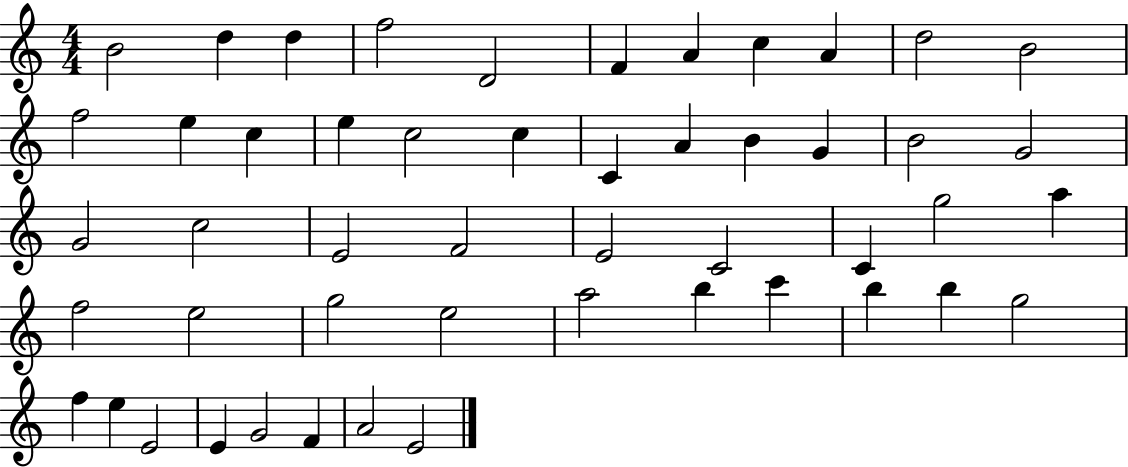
B4/h D5/q D5/q F5/h D4/h F4/q A4/q C5/q A4/q D5/h B4/h F5/h E5/q C5/q E5/q C5/h C5/q C4/q A4/q B4/q G4/q B4/h G4/h G4/h C5/h E4/h F4/h E4/h C4/h C4/q G5/h A5/q F5/h E5/h G5/h E5/h A5/h B5/q C6/q B5/q B5/q G5/h F5/q E5/q E4/h E4/q G4/h F4/q A4/h E4/h